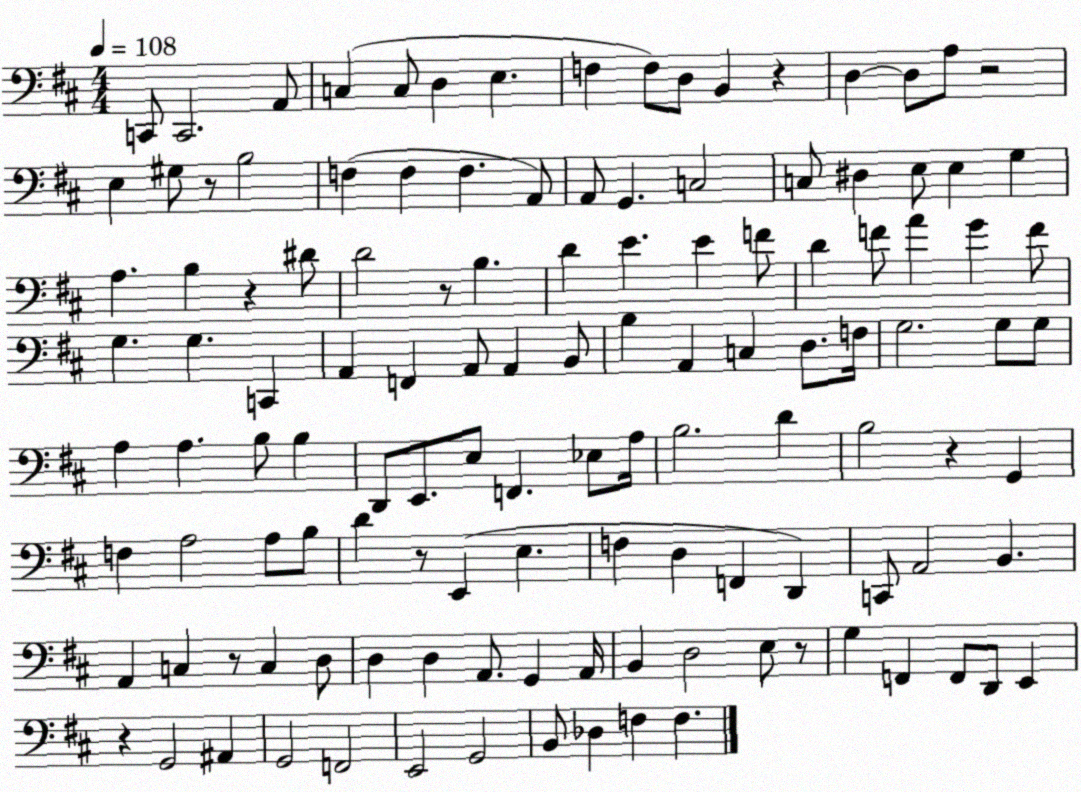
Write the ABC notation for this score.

X:1
T:
M:4/4
L:1/8
Q:1/4=108
K:D clef=bass
=C,, =C,,6 A,, | (=C,2 =C, D,2 E,3 | =F,2 =F,) D, B,,2 z2 | D,2- D, A, z4 |
E,2 ^G, z B,4 | (=F,2 =F,2 =F,3 A,,) | A,, G,,3 =C,4 | =C, ^D,2 E, E,2 G,2 |
A,3 B,2 z2 ^D | D4 z B,3 | D2 E3 E2 =F | D2 =F A2 G2 =F |
G,3 G,3 =C,,2 | A,,2 =F,,2 A,, A,,2 B,, | B,2 A,,2 =C,2 D,3/2 =F,/2 | G,6 G, G, |
A,2 A,3 B, B,2 | D,, E,,3/2 E, =F,,3 _E, A,/2 | B,6 D2 | B,4 z2 G,,2 |
=F,2 A,4 A, B, | D2 z (E,,2 E,3 | =F,2 D,2 =F,,2 D,,2) | =C,, A,,4 B,,3 |
A,,2 =C,2 z =C,2 D, | D,2 D,2 A,,3/2 G,,2 A,,/2 | B,,2 D,4 E, z | G,2 =F,,2 =F,, D,, E,,2 |
z2 G,,4 ^A,,2 | G,,4 =F,,4 | E,,4 G,,4 | B,, _D,2 =F,2 =F,3 |]